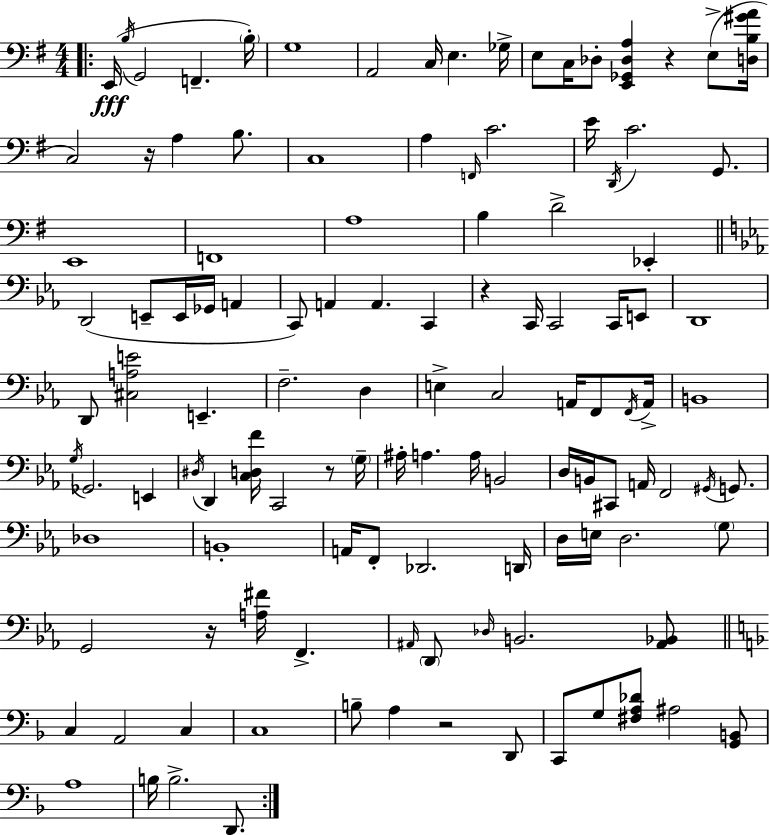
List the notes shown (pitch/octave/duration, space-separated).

E2/s {B3/s} G2/h F2/q. B3/s G3/w A2/h C3/s E3/q. Gb3/s E3/e C3/s Db3/e [E2,Gb2,Db3,A3]/q R/q E3/e [D3,B3,G#4,A4]/s C3/h R/s A3/q B3/e. C3/w A3/q {F2/s} C4/h. E4/s {D2/s} C4/h. G2/e. E2/w F2/w A3/w B3/q D4/h Eb2/q D2/h E2/e E2/s Gb2/s A2/q C2/e A2/q A2/q. C2/q R/q C2/s C2/h C2/s E2/e D2/w D2/e [C#3,A3,E4]/h E2/q. F3/h. D3/q E3/q C3/h A2/s F2/e {F2/s} A2/s B2/w {G3/s} Gb2/h. E2/q {D#3/s} D2/q [C3,D3,F4]/s C2/h R/e G3/s A#3/s A3/q. A3/s B2/h D3/s B2/s C#2/e A2/s F2/h {G#2/s} G2/e. Db3/w B2/w A2/s F2/e Db2/h. D2/s D3/s E3/s D3/h. G3/e G2/h R/s [A3,F#4]/s F2/q. {A#2/s} D2/e {Db3/s} B2/h. [A#2,Bb2]/e C3/q A2/h C3/q C3/w B3/e A3/q R/h D2/e C2/e G3/e [F#3,A3,Db4]/e A#3/h [G2,B2]/e A3/w B3/s B3/h. D2/e.